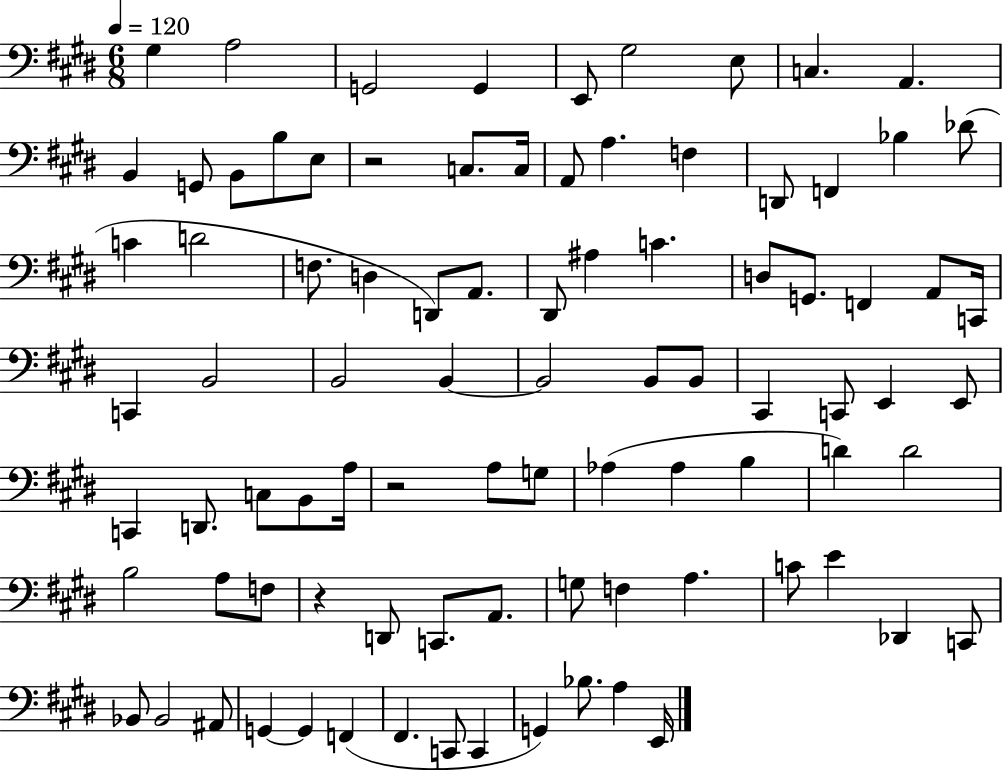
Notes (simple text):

G#3/q A3/h G2/h G2/q E2/e G#3/h E3/e C3/q. A2/q. B2/q G2/e B2/e B3/e E3/e R/h C3/e. C3/s A2/e A3/q. F3/q D2/e F2/q Bb3/q Db4/e C4/q D4/h F3/e. D3/q D2/e A2/e. D#2/e A#3/q C4/q. D3/e G2/e. F2/q A2/e C2/s C2/q B2/h B2/h B2/q B2/h B2/e B2/e C#2/q C2/e E2/q E2/e C2/q D2/e. C3/e B2/e A3/s R/h A3/e G3/e Ab3/q Ab3/q B3/q D4/q D4/h B3/h A3/e F3/e R/q D2/e C2/e. A2/e. G3/e F3/q A3/q. C4/e E4/q Db2/q C2/e Bb2/e Bb2/h A#2/e G2/q G2/q F2/q F#2/q. C2/e C2/q G2/q Bb3/e. A3/q E2/s